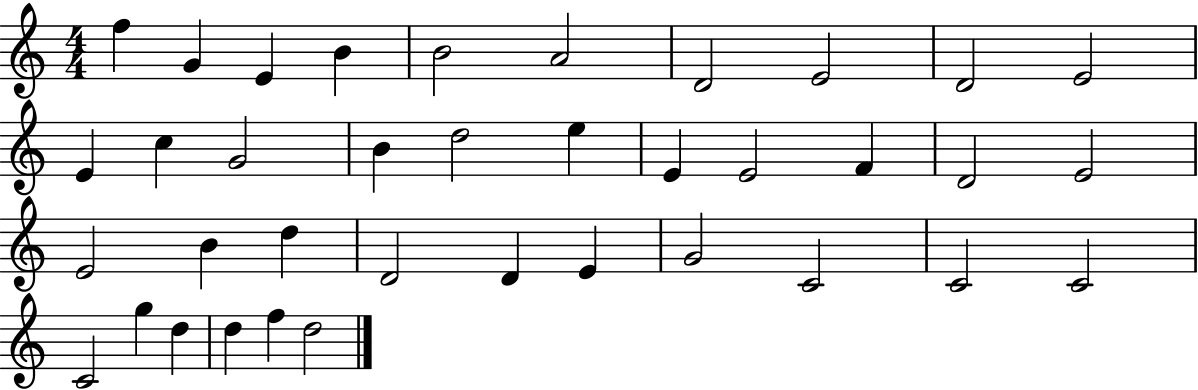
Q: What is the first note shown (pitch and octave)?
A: F5